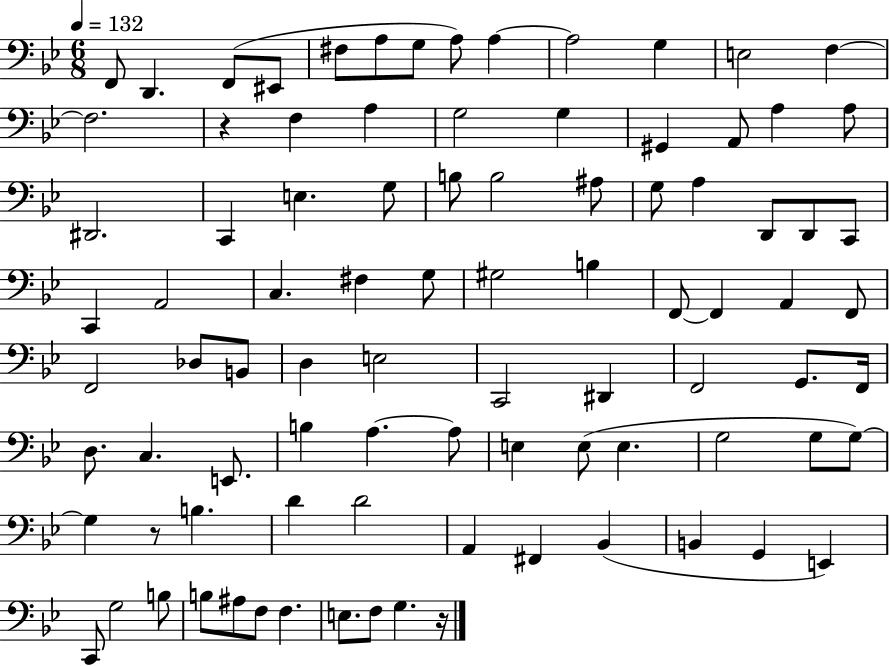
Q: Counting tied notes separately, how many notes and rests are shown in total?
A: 90